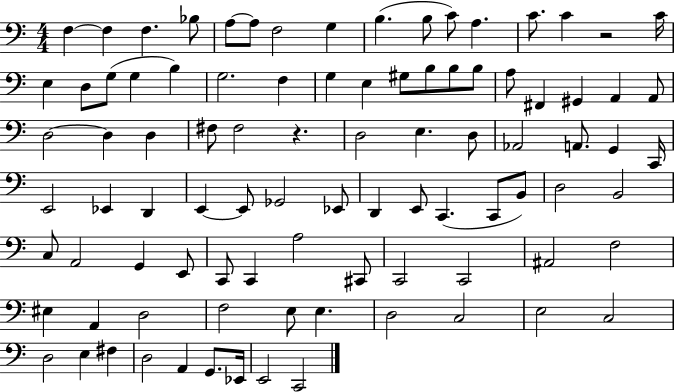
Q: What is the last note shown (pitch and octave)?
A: C2